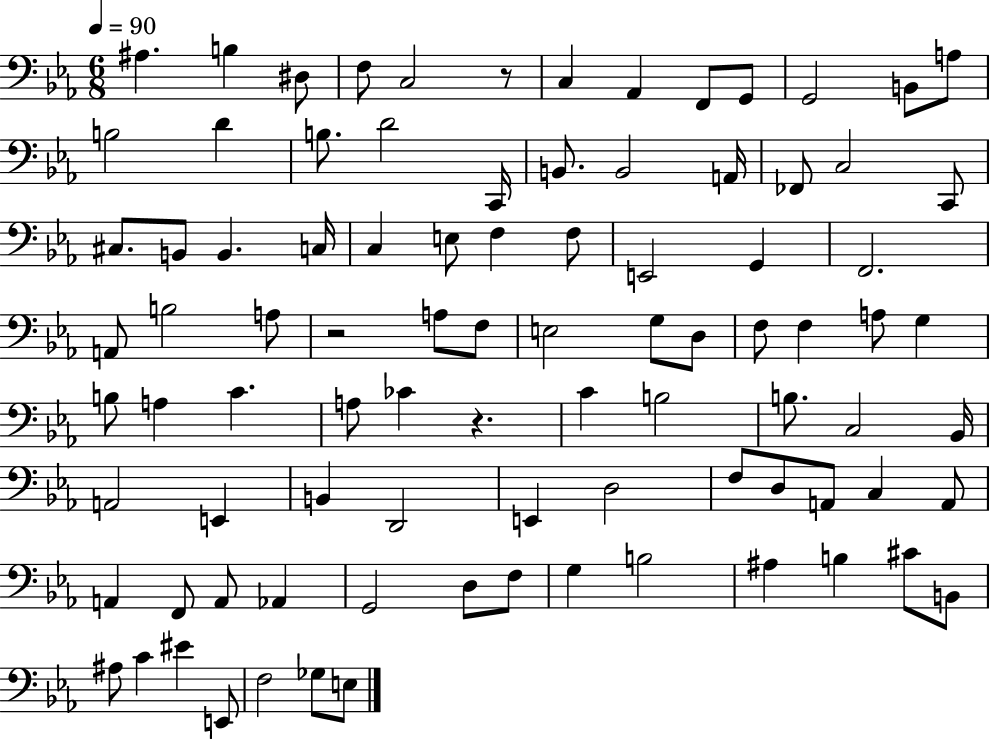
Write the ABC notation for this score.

X:1
T:
M:6/8
L:1/8
Q:1/4=90
K:Eb clef=bass
^A,3 =B,2 ^D, | F, C,4 z | C,2 A,,2 F,, G,, | G,,4 =B,, =A, |
=B,4 D2 | =B,3/2 D4 C,,/2 | =B,,3/2 =B,,4 =A,,/2 | _F,, C,4 C,, |
^C,3/2 =B,, =B,,3 =C,/2 | C,2 =E, F,2 F, | =E,,4 G,,2 | F,,6 |
=A,, =B,4 =A, | z4 =A, F, | =E,4 G, D, | F, F,2 =A, G,2 |
=B, =A,2 C3 | =A, _C2 z3 | C2 =B,4 | =B,3/2 C,4 _B,,/2 |
=A,,4 =E,,2 | =B,,2 D,,4 | =E,,2 D,4 | F, D, =A,, C,2 =A,, |
=A,,2 F,, =A,, _A,,2 | G,,4 D, F, | G,2 =B,4 | ^A,2 =B,2 ^C =B,, |
^A, C2 ^E2 =E,, | F,4 _G, =E, |]